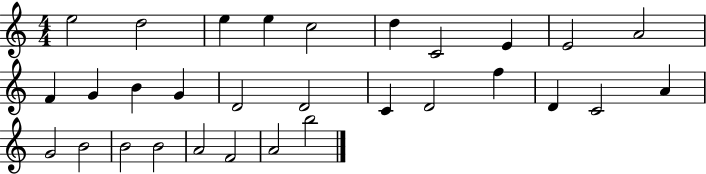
E5/h D5/h E5/q E5/q C5/h D5/q C4/h E4/q E4/h A4/h F4/q G4/q B4/q G4/q D4/h D4/h C4/q D4/h F5/q D4/q C4/h A4/q G4/h B4/h B4/h B4/h A4/h F4/h A4/h B5/h